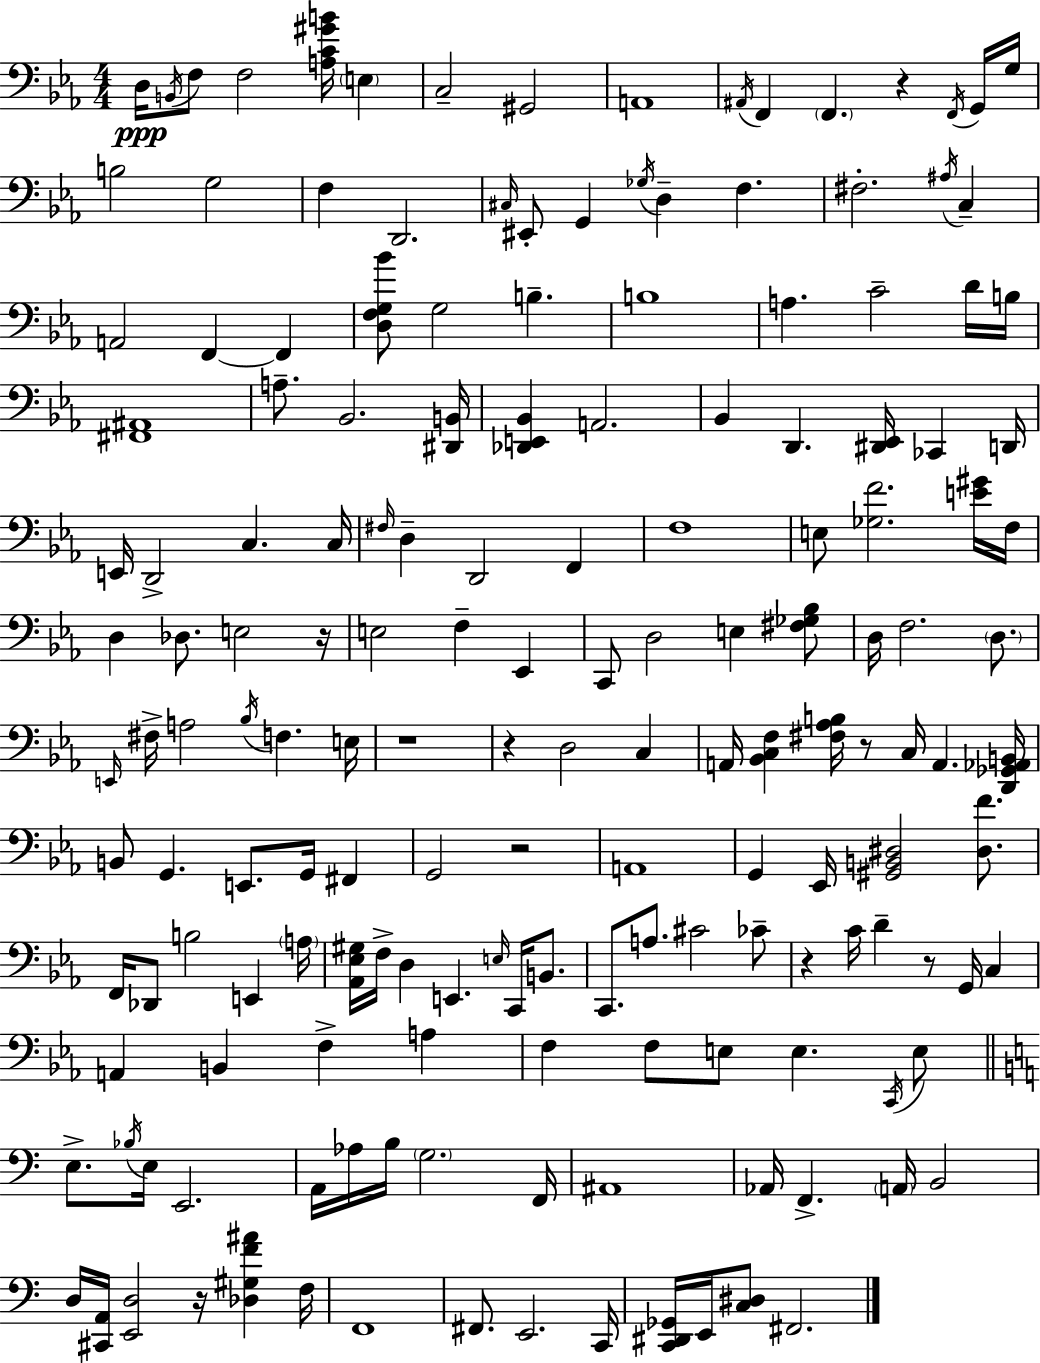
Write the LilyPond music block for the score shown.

{
  \clef bass
  \numericTimeSignature
  \time 4/4
  \key c \minor
  d16\ppp \acciaccatura { b,16 } f8 f2 <a c' gis' b'>16 \parenthesize e4 | c2-- gis,2 | a,1 | \acciaccatura { ais,16 } f,4 \parenthesize f,4. r4 \acciaccatura { f,16 } g,16 g16 | \break b2 g2 | f4 d,2. | \grace { cis16 } eis,8-. g,4 \acciaccatura { ges16 } d4-- f4. | fis2.-. \acciaccatura { ais16 } c4-- | \break a,2 f,4~ f,4 | <d f g bes'>8 g2 b4.-- | b1 | a4. c'2-- d'16 b16 | \break <fis, ais,>1 | a8.-- bes,2. <dis, b,>16 | <des, e, bes,>4 a,2. | bes,4 d,4. <dis, ees,>16 ces,4 d,16 | \break e,16 d,2-> c4. c16 | \grace { fis16 } d4-- d,2 f,4 | f1 | e8 <ges f'>2. <e' gis'>16 f16 | \break d4 des8. e2 r16 | e2 f4-- ees,4 | c,8 d2 e4 <fis ges bes>8 | d16 f2. \parenthesize d8. | \break \grace { e,16 } fis16-> a2 \acciaccatura { bes16 } f4. e16 | r1 | r4 d2 c4 | a,16 <bes, c f>4 <fis aes b>16 r8 c16 a,4. <d, ges, aes, b,>16 | \break b,8 g,4. e,8. g,16 fis,4 | g,2 r2 | a,1 | g,4 ees,16 <gis, b, dis>2 <dis f'>8. | \break f,16 des,8 b2 e,4 \parenthesize a16 | <aes, ees gis>16 f16-> d4 e,4. \grace { e16 } c,16 b,8. | c,8. a8. cis'2 ces'8-- | r4 c'16 d'4-- r8 g,16 c4 | \break a,4 b,4 f4-> a4 | f4 f8 e8 e4. \acciaccatura { c,16 } e8 | \bar "||" \break \key c \major e8.-> \acciaccatura { bes16 } e16 e,2. | a,16 aes16 b16 \parenthesize g2. f,16 | ais,1 | aes,16 f,4.-> \parenthesize a,16 b,2 | \break d16 <cis, a,>16 <e, d>2 r16 <des gis f' ais'>4 f16 | f,1 | fis,8. e,2. c,16 | <c, dis, ges,>16 e,16 <c dis>8 fis,2. | \break \bar "|."
}